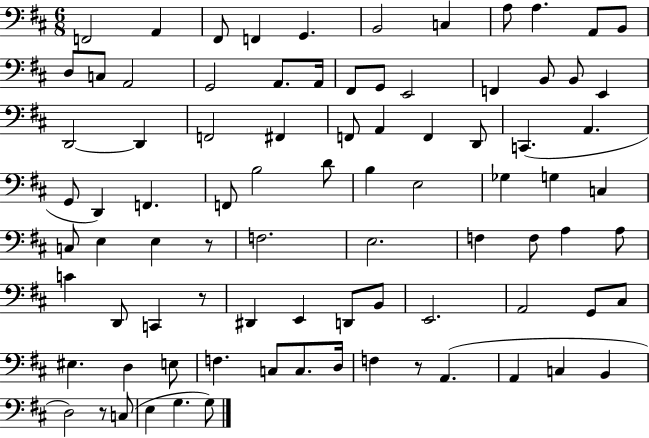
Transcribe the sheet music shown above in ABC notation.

X:1
T:
M:6/8
L:1/8
K:D clef=bass
=F,,4 A,,2 | F,, =F,,2 G,,3 | B,,4 =C,2 | A, A,3 A,, B,, |
D, =C, A,,4 | G,,4 A,,3/2 A,,/2 | F,, G,, E,,4 | =F,,2 B,, B,, E,,2 |
D,,4- D,,2 | =F,,4 ^F,,2 | =F,, A,,2 =F,,2 D,, | (=C,,3 A,,3 |
G,, D,,2) =F,,3 | =F,, B,4 D | B,2 E,4 | _G,2 =G,2 =C,2 |
=C, E,2 E,2 z | =F,6 | E,6 | =F,2 =F, A,2 A, |
=C2 D,, =C,,2 z | ^D,,2 E,,2 =D,, B,, | E,,6 | A,,4 G,, C, |
^E,3 D,2 =E, | =F,3 =C, =C,3/2 D,/2 | =F,2 z (A,,3 | A,,2 =C,2 B,,2 |
D,4) z (=C, | E,2 G,3 G,) |]